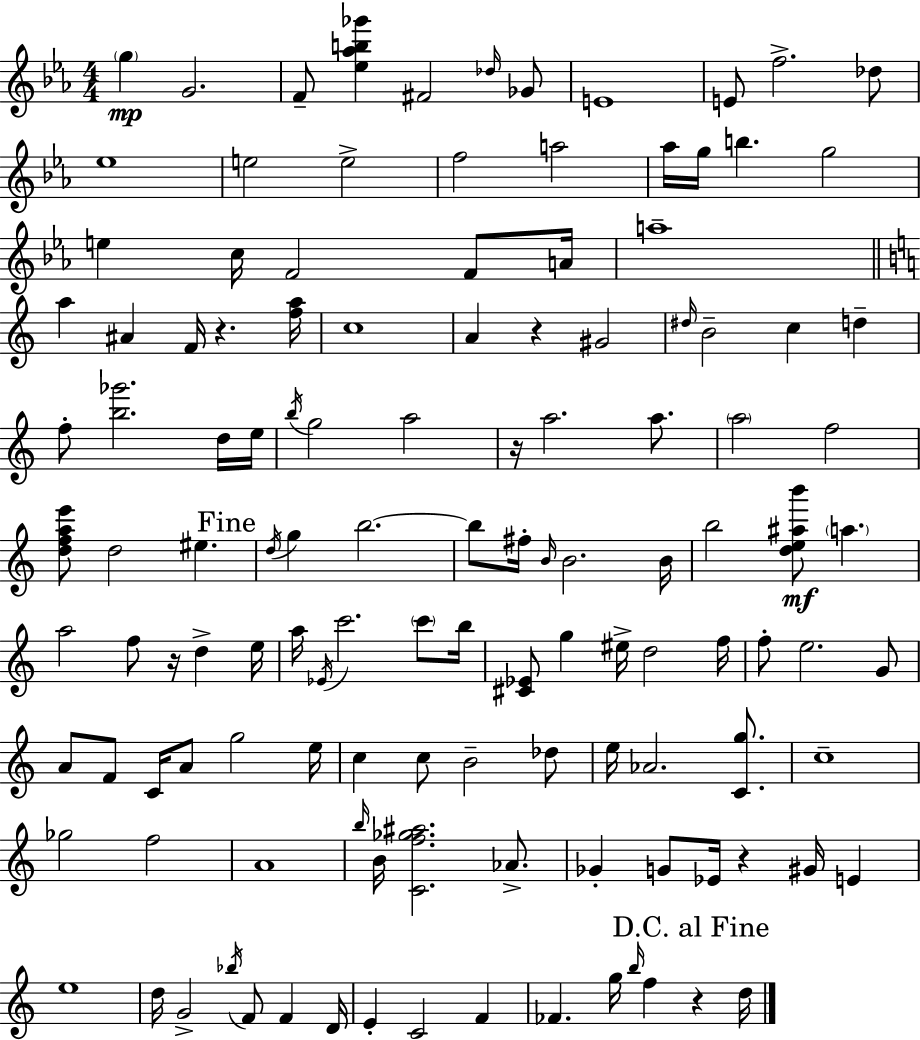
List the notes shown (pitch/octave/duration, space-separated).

G5/q G4/h. F4/e [Eb5,Ab5,B5,Gb6]/q F#4/h {Db5/s} Gb4/e E4/w E4/e F5/h. Db5/e Eb5/w E5/h E5/h F5/h A5/h Ab5/s G5/s B5/q. G5/h E5/q C5/s F4/h F4/e A4/s A5/w A5/q A#4/q F4/s R/q. [F5,A5]/s C5/w A4/q R/q G#4/h {D#5/s} B4/h C5/q D5/q F5/e [B5,Gb6]/h. D5/s E5/s {B5/s} G5/h A5/h R/s A5/h. A5/e. A5/h F5/h [D5,F5,A5,E6]/e D5/h E#5/q. {D5/s} G5/q B5/h. B5/e F#5/s {B4/s} B4/h. B4/s B5/h [D5,E5,A#5,B6]/e A5/q. A5/h F5/e R/s D5/q E5/s A5/s {Eb4/s} C6/h. C6/e B5/s [C#4,Eb4]/e G5/q E#5/s D5/h F5/s F5/e E5/h. G4/e A4/e F4/e C4/s A4/e G5/h E5/s C5/q C5/e B4/h Db5/e E5/s Ab4/h. [C4,G5]/e. C5/w Gb5/h F5/h A4/w {B5/s} B4/s [C4,F5,Gb5,A#5]/h. Ab4/e. Gb4/q G4/e Eb4/s R/q G#4/s E4/q E5/w D5/s G4/h {Bb5/s} F4/e F4/q D4/s E4/q C4/h F4/q Fb4/q. G5/s {B5/s} F5/q R/q D5/s